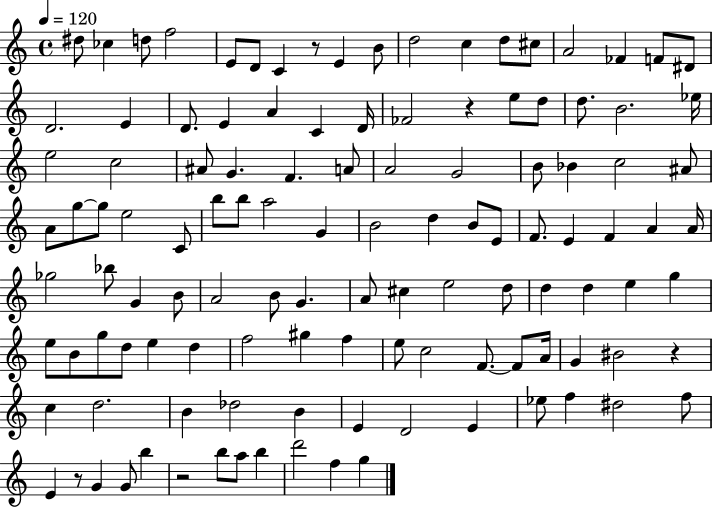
D#5/e Cb5/q D5/e F5/h E4/e D4/e C4/q R/e E4/q B4/e D5/h C5/q D5/e C#5/e A4/h Fb4/q F4/e D#4/e D4/h. E4/q D4/e. E4/q A4/q C4/q D4/s Fb4/h R/q E5/e D5/e D5/e. B4/h. Eb5/s E5/h C5/h A#4/e G4/q. F4/q. A4/e A4/h G4/h B4/e Bb4/q C5/h A#4/e A4/e G5/e G5/e E5/h C4/e B5/e B5/e A5/h G4/q B4/h D5/q B4/e E4/e F4/e. E4/q F4/q A4/q A4/s Gb5/h Bb5/e G4/q B4/e A4/h B4/e G4/q. A4/e C#5/q E5/h D5/e D5/q D5/q E5/q G5/q E5/e B4/e G5/e D5/e E5/q D5/q F5/h G#5/q F5/q E5/e C5/h F4/e. F4/e A4/s G4/q B#4/h R/q C5/q D5/h. B4/q Db5/h B4/q E4/q D4/h E4/q Eb5/e F5/q D#5/h F5/e E4/q R/e G4/q G4/e B5/q R/h B5/e A5/e B5/q D6/h F5/q G5/q